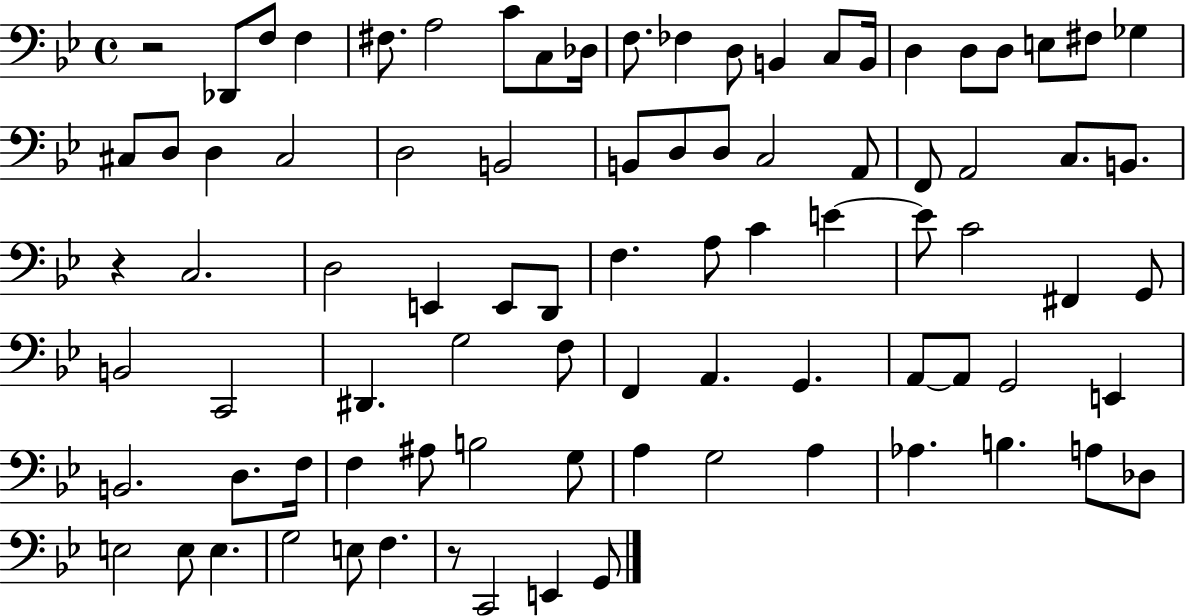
{
  \clef bass
  \time 4/4
  \defaultTimeSignature
  \key bes \major
  r2 des,8 f8 f4 | fis8. a2 c'8 c8 des16 | f8. fes4 d8 b,4 c8 b,16 | d4 d8 d8 e8 fis8 ges4 | \break cis8 d8 d4 cis2 | d2 b,2 | b,8 d8 d8 c2 a,8 | f,8 a,2 c8. b,8. | \break r4 c2. | d2 e,4 e,8 d,8 | f4. a8 c'4 e'4~ | e'8 c'2 fis,4 g,8 | \break b,2 c,2 | dis,4. g2 f8 | f,4 a,4. g,4. | a,8~ a,8 g,2 e,4 | \break b,2. d8. f16 | f4 ais8 b2 g8 | a4 g2 a4 | aes4. b4. a8 des8 | \break e2 e8 e4. | g2 e8 f4. | r8 c,2 e,4 g,8 | \bar "|."
}